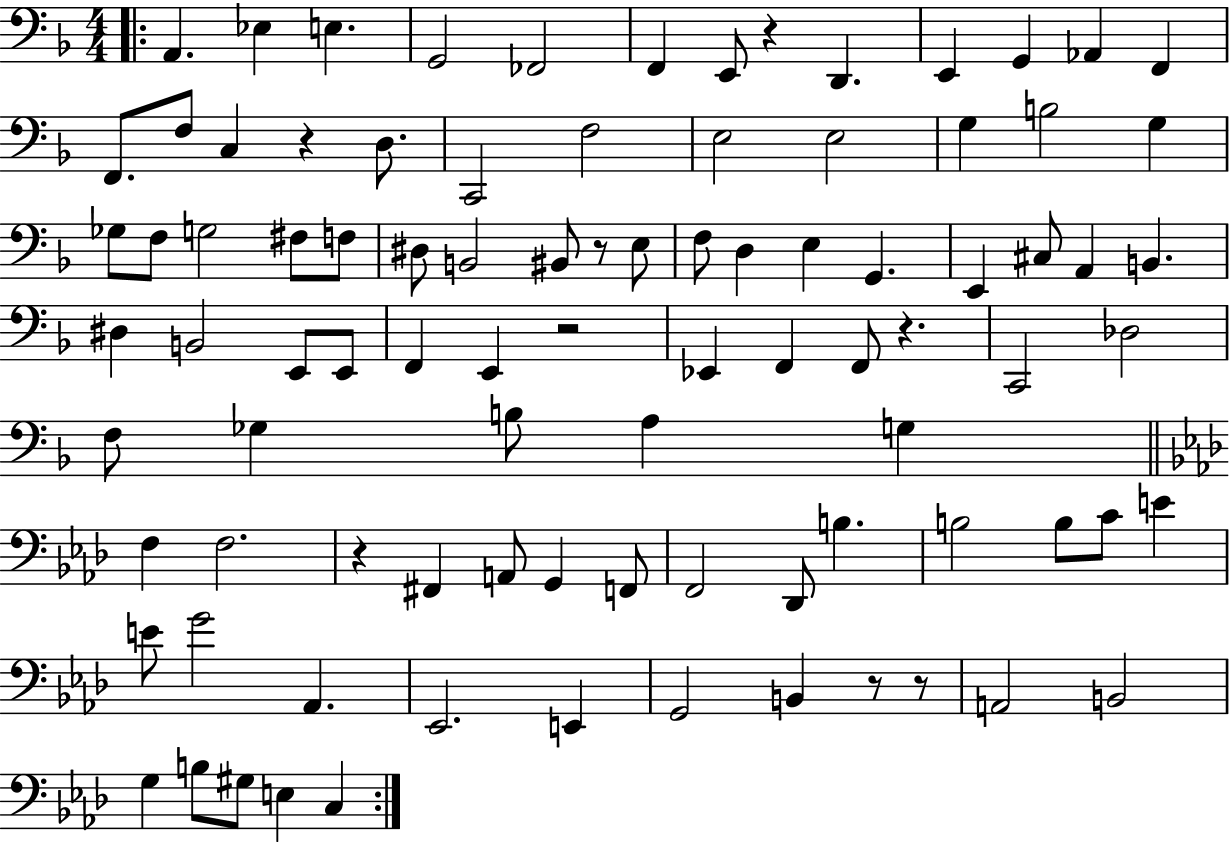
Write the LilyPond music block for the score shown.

{
  \clef bass
  \numericTimeSignature
  \time 4/4
  \key f \major
  \repeat volta 2 { \bar ".|:" a,4. ees4 e4. | g,2 fes,2 | f,4 e,8 r4 d,4. | e,4 g,4 aes,4 f,4 | \break f,8. f8 c4 r4 d8. | c,2 f2 | e2 e2 | g4 b2 g4 | \break ges8 f8 g2 fis8 f8 | dis8 b,2 bis,8 r8 e8 | f8 d4 e4 g,4. | e,4 cis8 a,4 b,4. | \break dis4 b,2 e,8 e,8 | f,4 e,4 r2 | ees,4 f,4 f,8 r4. | c,2 des2 | \break f8 ges4 b8 a4 g4 | \bar "||" \break \key aes \major f4 f2. | r4 fis,4 a,8 g,4 f,8 | f,2 des,8 b4. | b2 b8 c'8 e'4 | \break e'8 g'2 aes,4. | ees,2. e,4 | g,2 b,4 r8 r8 | a,2 b,2 | \break g4 b8 gis8 e4 c4 | }
}